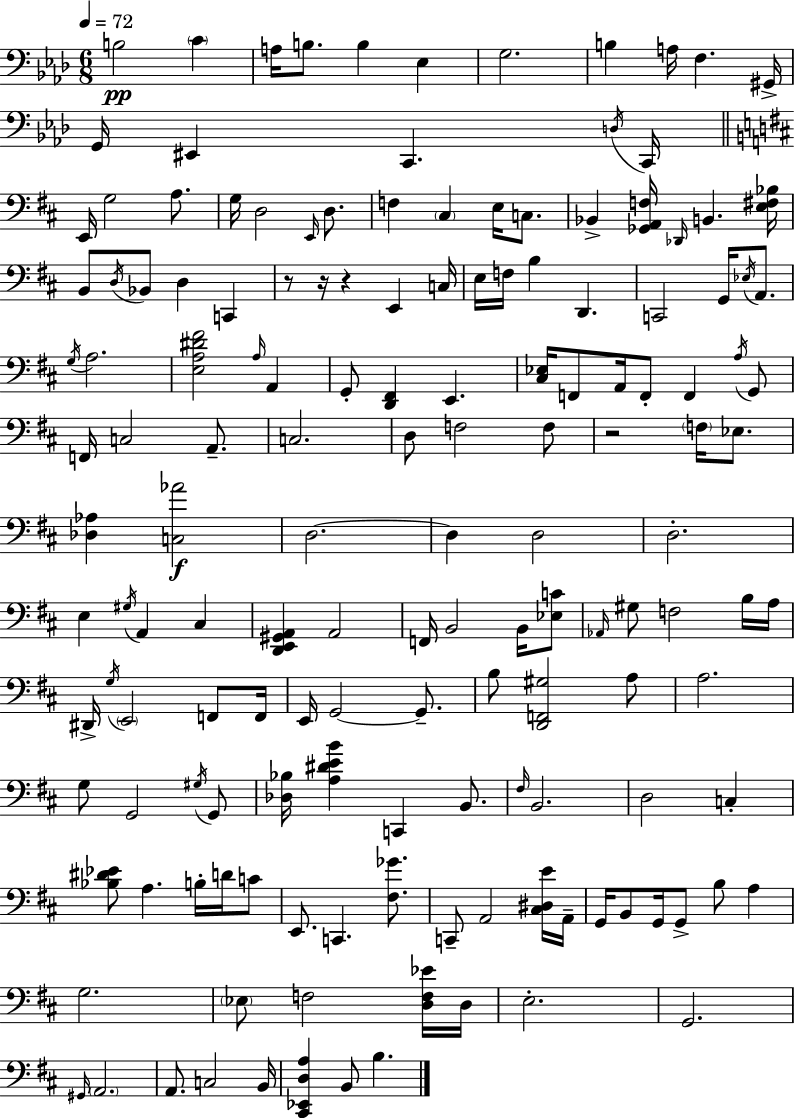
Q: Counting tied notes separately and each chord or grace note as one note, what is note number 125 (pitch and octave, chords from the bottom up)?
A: C2